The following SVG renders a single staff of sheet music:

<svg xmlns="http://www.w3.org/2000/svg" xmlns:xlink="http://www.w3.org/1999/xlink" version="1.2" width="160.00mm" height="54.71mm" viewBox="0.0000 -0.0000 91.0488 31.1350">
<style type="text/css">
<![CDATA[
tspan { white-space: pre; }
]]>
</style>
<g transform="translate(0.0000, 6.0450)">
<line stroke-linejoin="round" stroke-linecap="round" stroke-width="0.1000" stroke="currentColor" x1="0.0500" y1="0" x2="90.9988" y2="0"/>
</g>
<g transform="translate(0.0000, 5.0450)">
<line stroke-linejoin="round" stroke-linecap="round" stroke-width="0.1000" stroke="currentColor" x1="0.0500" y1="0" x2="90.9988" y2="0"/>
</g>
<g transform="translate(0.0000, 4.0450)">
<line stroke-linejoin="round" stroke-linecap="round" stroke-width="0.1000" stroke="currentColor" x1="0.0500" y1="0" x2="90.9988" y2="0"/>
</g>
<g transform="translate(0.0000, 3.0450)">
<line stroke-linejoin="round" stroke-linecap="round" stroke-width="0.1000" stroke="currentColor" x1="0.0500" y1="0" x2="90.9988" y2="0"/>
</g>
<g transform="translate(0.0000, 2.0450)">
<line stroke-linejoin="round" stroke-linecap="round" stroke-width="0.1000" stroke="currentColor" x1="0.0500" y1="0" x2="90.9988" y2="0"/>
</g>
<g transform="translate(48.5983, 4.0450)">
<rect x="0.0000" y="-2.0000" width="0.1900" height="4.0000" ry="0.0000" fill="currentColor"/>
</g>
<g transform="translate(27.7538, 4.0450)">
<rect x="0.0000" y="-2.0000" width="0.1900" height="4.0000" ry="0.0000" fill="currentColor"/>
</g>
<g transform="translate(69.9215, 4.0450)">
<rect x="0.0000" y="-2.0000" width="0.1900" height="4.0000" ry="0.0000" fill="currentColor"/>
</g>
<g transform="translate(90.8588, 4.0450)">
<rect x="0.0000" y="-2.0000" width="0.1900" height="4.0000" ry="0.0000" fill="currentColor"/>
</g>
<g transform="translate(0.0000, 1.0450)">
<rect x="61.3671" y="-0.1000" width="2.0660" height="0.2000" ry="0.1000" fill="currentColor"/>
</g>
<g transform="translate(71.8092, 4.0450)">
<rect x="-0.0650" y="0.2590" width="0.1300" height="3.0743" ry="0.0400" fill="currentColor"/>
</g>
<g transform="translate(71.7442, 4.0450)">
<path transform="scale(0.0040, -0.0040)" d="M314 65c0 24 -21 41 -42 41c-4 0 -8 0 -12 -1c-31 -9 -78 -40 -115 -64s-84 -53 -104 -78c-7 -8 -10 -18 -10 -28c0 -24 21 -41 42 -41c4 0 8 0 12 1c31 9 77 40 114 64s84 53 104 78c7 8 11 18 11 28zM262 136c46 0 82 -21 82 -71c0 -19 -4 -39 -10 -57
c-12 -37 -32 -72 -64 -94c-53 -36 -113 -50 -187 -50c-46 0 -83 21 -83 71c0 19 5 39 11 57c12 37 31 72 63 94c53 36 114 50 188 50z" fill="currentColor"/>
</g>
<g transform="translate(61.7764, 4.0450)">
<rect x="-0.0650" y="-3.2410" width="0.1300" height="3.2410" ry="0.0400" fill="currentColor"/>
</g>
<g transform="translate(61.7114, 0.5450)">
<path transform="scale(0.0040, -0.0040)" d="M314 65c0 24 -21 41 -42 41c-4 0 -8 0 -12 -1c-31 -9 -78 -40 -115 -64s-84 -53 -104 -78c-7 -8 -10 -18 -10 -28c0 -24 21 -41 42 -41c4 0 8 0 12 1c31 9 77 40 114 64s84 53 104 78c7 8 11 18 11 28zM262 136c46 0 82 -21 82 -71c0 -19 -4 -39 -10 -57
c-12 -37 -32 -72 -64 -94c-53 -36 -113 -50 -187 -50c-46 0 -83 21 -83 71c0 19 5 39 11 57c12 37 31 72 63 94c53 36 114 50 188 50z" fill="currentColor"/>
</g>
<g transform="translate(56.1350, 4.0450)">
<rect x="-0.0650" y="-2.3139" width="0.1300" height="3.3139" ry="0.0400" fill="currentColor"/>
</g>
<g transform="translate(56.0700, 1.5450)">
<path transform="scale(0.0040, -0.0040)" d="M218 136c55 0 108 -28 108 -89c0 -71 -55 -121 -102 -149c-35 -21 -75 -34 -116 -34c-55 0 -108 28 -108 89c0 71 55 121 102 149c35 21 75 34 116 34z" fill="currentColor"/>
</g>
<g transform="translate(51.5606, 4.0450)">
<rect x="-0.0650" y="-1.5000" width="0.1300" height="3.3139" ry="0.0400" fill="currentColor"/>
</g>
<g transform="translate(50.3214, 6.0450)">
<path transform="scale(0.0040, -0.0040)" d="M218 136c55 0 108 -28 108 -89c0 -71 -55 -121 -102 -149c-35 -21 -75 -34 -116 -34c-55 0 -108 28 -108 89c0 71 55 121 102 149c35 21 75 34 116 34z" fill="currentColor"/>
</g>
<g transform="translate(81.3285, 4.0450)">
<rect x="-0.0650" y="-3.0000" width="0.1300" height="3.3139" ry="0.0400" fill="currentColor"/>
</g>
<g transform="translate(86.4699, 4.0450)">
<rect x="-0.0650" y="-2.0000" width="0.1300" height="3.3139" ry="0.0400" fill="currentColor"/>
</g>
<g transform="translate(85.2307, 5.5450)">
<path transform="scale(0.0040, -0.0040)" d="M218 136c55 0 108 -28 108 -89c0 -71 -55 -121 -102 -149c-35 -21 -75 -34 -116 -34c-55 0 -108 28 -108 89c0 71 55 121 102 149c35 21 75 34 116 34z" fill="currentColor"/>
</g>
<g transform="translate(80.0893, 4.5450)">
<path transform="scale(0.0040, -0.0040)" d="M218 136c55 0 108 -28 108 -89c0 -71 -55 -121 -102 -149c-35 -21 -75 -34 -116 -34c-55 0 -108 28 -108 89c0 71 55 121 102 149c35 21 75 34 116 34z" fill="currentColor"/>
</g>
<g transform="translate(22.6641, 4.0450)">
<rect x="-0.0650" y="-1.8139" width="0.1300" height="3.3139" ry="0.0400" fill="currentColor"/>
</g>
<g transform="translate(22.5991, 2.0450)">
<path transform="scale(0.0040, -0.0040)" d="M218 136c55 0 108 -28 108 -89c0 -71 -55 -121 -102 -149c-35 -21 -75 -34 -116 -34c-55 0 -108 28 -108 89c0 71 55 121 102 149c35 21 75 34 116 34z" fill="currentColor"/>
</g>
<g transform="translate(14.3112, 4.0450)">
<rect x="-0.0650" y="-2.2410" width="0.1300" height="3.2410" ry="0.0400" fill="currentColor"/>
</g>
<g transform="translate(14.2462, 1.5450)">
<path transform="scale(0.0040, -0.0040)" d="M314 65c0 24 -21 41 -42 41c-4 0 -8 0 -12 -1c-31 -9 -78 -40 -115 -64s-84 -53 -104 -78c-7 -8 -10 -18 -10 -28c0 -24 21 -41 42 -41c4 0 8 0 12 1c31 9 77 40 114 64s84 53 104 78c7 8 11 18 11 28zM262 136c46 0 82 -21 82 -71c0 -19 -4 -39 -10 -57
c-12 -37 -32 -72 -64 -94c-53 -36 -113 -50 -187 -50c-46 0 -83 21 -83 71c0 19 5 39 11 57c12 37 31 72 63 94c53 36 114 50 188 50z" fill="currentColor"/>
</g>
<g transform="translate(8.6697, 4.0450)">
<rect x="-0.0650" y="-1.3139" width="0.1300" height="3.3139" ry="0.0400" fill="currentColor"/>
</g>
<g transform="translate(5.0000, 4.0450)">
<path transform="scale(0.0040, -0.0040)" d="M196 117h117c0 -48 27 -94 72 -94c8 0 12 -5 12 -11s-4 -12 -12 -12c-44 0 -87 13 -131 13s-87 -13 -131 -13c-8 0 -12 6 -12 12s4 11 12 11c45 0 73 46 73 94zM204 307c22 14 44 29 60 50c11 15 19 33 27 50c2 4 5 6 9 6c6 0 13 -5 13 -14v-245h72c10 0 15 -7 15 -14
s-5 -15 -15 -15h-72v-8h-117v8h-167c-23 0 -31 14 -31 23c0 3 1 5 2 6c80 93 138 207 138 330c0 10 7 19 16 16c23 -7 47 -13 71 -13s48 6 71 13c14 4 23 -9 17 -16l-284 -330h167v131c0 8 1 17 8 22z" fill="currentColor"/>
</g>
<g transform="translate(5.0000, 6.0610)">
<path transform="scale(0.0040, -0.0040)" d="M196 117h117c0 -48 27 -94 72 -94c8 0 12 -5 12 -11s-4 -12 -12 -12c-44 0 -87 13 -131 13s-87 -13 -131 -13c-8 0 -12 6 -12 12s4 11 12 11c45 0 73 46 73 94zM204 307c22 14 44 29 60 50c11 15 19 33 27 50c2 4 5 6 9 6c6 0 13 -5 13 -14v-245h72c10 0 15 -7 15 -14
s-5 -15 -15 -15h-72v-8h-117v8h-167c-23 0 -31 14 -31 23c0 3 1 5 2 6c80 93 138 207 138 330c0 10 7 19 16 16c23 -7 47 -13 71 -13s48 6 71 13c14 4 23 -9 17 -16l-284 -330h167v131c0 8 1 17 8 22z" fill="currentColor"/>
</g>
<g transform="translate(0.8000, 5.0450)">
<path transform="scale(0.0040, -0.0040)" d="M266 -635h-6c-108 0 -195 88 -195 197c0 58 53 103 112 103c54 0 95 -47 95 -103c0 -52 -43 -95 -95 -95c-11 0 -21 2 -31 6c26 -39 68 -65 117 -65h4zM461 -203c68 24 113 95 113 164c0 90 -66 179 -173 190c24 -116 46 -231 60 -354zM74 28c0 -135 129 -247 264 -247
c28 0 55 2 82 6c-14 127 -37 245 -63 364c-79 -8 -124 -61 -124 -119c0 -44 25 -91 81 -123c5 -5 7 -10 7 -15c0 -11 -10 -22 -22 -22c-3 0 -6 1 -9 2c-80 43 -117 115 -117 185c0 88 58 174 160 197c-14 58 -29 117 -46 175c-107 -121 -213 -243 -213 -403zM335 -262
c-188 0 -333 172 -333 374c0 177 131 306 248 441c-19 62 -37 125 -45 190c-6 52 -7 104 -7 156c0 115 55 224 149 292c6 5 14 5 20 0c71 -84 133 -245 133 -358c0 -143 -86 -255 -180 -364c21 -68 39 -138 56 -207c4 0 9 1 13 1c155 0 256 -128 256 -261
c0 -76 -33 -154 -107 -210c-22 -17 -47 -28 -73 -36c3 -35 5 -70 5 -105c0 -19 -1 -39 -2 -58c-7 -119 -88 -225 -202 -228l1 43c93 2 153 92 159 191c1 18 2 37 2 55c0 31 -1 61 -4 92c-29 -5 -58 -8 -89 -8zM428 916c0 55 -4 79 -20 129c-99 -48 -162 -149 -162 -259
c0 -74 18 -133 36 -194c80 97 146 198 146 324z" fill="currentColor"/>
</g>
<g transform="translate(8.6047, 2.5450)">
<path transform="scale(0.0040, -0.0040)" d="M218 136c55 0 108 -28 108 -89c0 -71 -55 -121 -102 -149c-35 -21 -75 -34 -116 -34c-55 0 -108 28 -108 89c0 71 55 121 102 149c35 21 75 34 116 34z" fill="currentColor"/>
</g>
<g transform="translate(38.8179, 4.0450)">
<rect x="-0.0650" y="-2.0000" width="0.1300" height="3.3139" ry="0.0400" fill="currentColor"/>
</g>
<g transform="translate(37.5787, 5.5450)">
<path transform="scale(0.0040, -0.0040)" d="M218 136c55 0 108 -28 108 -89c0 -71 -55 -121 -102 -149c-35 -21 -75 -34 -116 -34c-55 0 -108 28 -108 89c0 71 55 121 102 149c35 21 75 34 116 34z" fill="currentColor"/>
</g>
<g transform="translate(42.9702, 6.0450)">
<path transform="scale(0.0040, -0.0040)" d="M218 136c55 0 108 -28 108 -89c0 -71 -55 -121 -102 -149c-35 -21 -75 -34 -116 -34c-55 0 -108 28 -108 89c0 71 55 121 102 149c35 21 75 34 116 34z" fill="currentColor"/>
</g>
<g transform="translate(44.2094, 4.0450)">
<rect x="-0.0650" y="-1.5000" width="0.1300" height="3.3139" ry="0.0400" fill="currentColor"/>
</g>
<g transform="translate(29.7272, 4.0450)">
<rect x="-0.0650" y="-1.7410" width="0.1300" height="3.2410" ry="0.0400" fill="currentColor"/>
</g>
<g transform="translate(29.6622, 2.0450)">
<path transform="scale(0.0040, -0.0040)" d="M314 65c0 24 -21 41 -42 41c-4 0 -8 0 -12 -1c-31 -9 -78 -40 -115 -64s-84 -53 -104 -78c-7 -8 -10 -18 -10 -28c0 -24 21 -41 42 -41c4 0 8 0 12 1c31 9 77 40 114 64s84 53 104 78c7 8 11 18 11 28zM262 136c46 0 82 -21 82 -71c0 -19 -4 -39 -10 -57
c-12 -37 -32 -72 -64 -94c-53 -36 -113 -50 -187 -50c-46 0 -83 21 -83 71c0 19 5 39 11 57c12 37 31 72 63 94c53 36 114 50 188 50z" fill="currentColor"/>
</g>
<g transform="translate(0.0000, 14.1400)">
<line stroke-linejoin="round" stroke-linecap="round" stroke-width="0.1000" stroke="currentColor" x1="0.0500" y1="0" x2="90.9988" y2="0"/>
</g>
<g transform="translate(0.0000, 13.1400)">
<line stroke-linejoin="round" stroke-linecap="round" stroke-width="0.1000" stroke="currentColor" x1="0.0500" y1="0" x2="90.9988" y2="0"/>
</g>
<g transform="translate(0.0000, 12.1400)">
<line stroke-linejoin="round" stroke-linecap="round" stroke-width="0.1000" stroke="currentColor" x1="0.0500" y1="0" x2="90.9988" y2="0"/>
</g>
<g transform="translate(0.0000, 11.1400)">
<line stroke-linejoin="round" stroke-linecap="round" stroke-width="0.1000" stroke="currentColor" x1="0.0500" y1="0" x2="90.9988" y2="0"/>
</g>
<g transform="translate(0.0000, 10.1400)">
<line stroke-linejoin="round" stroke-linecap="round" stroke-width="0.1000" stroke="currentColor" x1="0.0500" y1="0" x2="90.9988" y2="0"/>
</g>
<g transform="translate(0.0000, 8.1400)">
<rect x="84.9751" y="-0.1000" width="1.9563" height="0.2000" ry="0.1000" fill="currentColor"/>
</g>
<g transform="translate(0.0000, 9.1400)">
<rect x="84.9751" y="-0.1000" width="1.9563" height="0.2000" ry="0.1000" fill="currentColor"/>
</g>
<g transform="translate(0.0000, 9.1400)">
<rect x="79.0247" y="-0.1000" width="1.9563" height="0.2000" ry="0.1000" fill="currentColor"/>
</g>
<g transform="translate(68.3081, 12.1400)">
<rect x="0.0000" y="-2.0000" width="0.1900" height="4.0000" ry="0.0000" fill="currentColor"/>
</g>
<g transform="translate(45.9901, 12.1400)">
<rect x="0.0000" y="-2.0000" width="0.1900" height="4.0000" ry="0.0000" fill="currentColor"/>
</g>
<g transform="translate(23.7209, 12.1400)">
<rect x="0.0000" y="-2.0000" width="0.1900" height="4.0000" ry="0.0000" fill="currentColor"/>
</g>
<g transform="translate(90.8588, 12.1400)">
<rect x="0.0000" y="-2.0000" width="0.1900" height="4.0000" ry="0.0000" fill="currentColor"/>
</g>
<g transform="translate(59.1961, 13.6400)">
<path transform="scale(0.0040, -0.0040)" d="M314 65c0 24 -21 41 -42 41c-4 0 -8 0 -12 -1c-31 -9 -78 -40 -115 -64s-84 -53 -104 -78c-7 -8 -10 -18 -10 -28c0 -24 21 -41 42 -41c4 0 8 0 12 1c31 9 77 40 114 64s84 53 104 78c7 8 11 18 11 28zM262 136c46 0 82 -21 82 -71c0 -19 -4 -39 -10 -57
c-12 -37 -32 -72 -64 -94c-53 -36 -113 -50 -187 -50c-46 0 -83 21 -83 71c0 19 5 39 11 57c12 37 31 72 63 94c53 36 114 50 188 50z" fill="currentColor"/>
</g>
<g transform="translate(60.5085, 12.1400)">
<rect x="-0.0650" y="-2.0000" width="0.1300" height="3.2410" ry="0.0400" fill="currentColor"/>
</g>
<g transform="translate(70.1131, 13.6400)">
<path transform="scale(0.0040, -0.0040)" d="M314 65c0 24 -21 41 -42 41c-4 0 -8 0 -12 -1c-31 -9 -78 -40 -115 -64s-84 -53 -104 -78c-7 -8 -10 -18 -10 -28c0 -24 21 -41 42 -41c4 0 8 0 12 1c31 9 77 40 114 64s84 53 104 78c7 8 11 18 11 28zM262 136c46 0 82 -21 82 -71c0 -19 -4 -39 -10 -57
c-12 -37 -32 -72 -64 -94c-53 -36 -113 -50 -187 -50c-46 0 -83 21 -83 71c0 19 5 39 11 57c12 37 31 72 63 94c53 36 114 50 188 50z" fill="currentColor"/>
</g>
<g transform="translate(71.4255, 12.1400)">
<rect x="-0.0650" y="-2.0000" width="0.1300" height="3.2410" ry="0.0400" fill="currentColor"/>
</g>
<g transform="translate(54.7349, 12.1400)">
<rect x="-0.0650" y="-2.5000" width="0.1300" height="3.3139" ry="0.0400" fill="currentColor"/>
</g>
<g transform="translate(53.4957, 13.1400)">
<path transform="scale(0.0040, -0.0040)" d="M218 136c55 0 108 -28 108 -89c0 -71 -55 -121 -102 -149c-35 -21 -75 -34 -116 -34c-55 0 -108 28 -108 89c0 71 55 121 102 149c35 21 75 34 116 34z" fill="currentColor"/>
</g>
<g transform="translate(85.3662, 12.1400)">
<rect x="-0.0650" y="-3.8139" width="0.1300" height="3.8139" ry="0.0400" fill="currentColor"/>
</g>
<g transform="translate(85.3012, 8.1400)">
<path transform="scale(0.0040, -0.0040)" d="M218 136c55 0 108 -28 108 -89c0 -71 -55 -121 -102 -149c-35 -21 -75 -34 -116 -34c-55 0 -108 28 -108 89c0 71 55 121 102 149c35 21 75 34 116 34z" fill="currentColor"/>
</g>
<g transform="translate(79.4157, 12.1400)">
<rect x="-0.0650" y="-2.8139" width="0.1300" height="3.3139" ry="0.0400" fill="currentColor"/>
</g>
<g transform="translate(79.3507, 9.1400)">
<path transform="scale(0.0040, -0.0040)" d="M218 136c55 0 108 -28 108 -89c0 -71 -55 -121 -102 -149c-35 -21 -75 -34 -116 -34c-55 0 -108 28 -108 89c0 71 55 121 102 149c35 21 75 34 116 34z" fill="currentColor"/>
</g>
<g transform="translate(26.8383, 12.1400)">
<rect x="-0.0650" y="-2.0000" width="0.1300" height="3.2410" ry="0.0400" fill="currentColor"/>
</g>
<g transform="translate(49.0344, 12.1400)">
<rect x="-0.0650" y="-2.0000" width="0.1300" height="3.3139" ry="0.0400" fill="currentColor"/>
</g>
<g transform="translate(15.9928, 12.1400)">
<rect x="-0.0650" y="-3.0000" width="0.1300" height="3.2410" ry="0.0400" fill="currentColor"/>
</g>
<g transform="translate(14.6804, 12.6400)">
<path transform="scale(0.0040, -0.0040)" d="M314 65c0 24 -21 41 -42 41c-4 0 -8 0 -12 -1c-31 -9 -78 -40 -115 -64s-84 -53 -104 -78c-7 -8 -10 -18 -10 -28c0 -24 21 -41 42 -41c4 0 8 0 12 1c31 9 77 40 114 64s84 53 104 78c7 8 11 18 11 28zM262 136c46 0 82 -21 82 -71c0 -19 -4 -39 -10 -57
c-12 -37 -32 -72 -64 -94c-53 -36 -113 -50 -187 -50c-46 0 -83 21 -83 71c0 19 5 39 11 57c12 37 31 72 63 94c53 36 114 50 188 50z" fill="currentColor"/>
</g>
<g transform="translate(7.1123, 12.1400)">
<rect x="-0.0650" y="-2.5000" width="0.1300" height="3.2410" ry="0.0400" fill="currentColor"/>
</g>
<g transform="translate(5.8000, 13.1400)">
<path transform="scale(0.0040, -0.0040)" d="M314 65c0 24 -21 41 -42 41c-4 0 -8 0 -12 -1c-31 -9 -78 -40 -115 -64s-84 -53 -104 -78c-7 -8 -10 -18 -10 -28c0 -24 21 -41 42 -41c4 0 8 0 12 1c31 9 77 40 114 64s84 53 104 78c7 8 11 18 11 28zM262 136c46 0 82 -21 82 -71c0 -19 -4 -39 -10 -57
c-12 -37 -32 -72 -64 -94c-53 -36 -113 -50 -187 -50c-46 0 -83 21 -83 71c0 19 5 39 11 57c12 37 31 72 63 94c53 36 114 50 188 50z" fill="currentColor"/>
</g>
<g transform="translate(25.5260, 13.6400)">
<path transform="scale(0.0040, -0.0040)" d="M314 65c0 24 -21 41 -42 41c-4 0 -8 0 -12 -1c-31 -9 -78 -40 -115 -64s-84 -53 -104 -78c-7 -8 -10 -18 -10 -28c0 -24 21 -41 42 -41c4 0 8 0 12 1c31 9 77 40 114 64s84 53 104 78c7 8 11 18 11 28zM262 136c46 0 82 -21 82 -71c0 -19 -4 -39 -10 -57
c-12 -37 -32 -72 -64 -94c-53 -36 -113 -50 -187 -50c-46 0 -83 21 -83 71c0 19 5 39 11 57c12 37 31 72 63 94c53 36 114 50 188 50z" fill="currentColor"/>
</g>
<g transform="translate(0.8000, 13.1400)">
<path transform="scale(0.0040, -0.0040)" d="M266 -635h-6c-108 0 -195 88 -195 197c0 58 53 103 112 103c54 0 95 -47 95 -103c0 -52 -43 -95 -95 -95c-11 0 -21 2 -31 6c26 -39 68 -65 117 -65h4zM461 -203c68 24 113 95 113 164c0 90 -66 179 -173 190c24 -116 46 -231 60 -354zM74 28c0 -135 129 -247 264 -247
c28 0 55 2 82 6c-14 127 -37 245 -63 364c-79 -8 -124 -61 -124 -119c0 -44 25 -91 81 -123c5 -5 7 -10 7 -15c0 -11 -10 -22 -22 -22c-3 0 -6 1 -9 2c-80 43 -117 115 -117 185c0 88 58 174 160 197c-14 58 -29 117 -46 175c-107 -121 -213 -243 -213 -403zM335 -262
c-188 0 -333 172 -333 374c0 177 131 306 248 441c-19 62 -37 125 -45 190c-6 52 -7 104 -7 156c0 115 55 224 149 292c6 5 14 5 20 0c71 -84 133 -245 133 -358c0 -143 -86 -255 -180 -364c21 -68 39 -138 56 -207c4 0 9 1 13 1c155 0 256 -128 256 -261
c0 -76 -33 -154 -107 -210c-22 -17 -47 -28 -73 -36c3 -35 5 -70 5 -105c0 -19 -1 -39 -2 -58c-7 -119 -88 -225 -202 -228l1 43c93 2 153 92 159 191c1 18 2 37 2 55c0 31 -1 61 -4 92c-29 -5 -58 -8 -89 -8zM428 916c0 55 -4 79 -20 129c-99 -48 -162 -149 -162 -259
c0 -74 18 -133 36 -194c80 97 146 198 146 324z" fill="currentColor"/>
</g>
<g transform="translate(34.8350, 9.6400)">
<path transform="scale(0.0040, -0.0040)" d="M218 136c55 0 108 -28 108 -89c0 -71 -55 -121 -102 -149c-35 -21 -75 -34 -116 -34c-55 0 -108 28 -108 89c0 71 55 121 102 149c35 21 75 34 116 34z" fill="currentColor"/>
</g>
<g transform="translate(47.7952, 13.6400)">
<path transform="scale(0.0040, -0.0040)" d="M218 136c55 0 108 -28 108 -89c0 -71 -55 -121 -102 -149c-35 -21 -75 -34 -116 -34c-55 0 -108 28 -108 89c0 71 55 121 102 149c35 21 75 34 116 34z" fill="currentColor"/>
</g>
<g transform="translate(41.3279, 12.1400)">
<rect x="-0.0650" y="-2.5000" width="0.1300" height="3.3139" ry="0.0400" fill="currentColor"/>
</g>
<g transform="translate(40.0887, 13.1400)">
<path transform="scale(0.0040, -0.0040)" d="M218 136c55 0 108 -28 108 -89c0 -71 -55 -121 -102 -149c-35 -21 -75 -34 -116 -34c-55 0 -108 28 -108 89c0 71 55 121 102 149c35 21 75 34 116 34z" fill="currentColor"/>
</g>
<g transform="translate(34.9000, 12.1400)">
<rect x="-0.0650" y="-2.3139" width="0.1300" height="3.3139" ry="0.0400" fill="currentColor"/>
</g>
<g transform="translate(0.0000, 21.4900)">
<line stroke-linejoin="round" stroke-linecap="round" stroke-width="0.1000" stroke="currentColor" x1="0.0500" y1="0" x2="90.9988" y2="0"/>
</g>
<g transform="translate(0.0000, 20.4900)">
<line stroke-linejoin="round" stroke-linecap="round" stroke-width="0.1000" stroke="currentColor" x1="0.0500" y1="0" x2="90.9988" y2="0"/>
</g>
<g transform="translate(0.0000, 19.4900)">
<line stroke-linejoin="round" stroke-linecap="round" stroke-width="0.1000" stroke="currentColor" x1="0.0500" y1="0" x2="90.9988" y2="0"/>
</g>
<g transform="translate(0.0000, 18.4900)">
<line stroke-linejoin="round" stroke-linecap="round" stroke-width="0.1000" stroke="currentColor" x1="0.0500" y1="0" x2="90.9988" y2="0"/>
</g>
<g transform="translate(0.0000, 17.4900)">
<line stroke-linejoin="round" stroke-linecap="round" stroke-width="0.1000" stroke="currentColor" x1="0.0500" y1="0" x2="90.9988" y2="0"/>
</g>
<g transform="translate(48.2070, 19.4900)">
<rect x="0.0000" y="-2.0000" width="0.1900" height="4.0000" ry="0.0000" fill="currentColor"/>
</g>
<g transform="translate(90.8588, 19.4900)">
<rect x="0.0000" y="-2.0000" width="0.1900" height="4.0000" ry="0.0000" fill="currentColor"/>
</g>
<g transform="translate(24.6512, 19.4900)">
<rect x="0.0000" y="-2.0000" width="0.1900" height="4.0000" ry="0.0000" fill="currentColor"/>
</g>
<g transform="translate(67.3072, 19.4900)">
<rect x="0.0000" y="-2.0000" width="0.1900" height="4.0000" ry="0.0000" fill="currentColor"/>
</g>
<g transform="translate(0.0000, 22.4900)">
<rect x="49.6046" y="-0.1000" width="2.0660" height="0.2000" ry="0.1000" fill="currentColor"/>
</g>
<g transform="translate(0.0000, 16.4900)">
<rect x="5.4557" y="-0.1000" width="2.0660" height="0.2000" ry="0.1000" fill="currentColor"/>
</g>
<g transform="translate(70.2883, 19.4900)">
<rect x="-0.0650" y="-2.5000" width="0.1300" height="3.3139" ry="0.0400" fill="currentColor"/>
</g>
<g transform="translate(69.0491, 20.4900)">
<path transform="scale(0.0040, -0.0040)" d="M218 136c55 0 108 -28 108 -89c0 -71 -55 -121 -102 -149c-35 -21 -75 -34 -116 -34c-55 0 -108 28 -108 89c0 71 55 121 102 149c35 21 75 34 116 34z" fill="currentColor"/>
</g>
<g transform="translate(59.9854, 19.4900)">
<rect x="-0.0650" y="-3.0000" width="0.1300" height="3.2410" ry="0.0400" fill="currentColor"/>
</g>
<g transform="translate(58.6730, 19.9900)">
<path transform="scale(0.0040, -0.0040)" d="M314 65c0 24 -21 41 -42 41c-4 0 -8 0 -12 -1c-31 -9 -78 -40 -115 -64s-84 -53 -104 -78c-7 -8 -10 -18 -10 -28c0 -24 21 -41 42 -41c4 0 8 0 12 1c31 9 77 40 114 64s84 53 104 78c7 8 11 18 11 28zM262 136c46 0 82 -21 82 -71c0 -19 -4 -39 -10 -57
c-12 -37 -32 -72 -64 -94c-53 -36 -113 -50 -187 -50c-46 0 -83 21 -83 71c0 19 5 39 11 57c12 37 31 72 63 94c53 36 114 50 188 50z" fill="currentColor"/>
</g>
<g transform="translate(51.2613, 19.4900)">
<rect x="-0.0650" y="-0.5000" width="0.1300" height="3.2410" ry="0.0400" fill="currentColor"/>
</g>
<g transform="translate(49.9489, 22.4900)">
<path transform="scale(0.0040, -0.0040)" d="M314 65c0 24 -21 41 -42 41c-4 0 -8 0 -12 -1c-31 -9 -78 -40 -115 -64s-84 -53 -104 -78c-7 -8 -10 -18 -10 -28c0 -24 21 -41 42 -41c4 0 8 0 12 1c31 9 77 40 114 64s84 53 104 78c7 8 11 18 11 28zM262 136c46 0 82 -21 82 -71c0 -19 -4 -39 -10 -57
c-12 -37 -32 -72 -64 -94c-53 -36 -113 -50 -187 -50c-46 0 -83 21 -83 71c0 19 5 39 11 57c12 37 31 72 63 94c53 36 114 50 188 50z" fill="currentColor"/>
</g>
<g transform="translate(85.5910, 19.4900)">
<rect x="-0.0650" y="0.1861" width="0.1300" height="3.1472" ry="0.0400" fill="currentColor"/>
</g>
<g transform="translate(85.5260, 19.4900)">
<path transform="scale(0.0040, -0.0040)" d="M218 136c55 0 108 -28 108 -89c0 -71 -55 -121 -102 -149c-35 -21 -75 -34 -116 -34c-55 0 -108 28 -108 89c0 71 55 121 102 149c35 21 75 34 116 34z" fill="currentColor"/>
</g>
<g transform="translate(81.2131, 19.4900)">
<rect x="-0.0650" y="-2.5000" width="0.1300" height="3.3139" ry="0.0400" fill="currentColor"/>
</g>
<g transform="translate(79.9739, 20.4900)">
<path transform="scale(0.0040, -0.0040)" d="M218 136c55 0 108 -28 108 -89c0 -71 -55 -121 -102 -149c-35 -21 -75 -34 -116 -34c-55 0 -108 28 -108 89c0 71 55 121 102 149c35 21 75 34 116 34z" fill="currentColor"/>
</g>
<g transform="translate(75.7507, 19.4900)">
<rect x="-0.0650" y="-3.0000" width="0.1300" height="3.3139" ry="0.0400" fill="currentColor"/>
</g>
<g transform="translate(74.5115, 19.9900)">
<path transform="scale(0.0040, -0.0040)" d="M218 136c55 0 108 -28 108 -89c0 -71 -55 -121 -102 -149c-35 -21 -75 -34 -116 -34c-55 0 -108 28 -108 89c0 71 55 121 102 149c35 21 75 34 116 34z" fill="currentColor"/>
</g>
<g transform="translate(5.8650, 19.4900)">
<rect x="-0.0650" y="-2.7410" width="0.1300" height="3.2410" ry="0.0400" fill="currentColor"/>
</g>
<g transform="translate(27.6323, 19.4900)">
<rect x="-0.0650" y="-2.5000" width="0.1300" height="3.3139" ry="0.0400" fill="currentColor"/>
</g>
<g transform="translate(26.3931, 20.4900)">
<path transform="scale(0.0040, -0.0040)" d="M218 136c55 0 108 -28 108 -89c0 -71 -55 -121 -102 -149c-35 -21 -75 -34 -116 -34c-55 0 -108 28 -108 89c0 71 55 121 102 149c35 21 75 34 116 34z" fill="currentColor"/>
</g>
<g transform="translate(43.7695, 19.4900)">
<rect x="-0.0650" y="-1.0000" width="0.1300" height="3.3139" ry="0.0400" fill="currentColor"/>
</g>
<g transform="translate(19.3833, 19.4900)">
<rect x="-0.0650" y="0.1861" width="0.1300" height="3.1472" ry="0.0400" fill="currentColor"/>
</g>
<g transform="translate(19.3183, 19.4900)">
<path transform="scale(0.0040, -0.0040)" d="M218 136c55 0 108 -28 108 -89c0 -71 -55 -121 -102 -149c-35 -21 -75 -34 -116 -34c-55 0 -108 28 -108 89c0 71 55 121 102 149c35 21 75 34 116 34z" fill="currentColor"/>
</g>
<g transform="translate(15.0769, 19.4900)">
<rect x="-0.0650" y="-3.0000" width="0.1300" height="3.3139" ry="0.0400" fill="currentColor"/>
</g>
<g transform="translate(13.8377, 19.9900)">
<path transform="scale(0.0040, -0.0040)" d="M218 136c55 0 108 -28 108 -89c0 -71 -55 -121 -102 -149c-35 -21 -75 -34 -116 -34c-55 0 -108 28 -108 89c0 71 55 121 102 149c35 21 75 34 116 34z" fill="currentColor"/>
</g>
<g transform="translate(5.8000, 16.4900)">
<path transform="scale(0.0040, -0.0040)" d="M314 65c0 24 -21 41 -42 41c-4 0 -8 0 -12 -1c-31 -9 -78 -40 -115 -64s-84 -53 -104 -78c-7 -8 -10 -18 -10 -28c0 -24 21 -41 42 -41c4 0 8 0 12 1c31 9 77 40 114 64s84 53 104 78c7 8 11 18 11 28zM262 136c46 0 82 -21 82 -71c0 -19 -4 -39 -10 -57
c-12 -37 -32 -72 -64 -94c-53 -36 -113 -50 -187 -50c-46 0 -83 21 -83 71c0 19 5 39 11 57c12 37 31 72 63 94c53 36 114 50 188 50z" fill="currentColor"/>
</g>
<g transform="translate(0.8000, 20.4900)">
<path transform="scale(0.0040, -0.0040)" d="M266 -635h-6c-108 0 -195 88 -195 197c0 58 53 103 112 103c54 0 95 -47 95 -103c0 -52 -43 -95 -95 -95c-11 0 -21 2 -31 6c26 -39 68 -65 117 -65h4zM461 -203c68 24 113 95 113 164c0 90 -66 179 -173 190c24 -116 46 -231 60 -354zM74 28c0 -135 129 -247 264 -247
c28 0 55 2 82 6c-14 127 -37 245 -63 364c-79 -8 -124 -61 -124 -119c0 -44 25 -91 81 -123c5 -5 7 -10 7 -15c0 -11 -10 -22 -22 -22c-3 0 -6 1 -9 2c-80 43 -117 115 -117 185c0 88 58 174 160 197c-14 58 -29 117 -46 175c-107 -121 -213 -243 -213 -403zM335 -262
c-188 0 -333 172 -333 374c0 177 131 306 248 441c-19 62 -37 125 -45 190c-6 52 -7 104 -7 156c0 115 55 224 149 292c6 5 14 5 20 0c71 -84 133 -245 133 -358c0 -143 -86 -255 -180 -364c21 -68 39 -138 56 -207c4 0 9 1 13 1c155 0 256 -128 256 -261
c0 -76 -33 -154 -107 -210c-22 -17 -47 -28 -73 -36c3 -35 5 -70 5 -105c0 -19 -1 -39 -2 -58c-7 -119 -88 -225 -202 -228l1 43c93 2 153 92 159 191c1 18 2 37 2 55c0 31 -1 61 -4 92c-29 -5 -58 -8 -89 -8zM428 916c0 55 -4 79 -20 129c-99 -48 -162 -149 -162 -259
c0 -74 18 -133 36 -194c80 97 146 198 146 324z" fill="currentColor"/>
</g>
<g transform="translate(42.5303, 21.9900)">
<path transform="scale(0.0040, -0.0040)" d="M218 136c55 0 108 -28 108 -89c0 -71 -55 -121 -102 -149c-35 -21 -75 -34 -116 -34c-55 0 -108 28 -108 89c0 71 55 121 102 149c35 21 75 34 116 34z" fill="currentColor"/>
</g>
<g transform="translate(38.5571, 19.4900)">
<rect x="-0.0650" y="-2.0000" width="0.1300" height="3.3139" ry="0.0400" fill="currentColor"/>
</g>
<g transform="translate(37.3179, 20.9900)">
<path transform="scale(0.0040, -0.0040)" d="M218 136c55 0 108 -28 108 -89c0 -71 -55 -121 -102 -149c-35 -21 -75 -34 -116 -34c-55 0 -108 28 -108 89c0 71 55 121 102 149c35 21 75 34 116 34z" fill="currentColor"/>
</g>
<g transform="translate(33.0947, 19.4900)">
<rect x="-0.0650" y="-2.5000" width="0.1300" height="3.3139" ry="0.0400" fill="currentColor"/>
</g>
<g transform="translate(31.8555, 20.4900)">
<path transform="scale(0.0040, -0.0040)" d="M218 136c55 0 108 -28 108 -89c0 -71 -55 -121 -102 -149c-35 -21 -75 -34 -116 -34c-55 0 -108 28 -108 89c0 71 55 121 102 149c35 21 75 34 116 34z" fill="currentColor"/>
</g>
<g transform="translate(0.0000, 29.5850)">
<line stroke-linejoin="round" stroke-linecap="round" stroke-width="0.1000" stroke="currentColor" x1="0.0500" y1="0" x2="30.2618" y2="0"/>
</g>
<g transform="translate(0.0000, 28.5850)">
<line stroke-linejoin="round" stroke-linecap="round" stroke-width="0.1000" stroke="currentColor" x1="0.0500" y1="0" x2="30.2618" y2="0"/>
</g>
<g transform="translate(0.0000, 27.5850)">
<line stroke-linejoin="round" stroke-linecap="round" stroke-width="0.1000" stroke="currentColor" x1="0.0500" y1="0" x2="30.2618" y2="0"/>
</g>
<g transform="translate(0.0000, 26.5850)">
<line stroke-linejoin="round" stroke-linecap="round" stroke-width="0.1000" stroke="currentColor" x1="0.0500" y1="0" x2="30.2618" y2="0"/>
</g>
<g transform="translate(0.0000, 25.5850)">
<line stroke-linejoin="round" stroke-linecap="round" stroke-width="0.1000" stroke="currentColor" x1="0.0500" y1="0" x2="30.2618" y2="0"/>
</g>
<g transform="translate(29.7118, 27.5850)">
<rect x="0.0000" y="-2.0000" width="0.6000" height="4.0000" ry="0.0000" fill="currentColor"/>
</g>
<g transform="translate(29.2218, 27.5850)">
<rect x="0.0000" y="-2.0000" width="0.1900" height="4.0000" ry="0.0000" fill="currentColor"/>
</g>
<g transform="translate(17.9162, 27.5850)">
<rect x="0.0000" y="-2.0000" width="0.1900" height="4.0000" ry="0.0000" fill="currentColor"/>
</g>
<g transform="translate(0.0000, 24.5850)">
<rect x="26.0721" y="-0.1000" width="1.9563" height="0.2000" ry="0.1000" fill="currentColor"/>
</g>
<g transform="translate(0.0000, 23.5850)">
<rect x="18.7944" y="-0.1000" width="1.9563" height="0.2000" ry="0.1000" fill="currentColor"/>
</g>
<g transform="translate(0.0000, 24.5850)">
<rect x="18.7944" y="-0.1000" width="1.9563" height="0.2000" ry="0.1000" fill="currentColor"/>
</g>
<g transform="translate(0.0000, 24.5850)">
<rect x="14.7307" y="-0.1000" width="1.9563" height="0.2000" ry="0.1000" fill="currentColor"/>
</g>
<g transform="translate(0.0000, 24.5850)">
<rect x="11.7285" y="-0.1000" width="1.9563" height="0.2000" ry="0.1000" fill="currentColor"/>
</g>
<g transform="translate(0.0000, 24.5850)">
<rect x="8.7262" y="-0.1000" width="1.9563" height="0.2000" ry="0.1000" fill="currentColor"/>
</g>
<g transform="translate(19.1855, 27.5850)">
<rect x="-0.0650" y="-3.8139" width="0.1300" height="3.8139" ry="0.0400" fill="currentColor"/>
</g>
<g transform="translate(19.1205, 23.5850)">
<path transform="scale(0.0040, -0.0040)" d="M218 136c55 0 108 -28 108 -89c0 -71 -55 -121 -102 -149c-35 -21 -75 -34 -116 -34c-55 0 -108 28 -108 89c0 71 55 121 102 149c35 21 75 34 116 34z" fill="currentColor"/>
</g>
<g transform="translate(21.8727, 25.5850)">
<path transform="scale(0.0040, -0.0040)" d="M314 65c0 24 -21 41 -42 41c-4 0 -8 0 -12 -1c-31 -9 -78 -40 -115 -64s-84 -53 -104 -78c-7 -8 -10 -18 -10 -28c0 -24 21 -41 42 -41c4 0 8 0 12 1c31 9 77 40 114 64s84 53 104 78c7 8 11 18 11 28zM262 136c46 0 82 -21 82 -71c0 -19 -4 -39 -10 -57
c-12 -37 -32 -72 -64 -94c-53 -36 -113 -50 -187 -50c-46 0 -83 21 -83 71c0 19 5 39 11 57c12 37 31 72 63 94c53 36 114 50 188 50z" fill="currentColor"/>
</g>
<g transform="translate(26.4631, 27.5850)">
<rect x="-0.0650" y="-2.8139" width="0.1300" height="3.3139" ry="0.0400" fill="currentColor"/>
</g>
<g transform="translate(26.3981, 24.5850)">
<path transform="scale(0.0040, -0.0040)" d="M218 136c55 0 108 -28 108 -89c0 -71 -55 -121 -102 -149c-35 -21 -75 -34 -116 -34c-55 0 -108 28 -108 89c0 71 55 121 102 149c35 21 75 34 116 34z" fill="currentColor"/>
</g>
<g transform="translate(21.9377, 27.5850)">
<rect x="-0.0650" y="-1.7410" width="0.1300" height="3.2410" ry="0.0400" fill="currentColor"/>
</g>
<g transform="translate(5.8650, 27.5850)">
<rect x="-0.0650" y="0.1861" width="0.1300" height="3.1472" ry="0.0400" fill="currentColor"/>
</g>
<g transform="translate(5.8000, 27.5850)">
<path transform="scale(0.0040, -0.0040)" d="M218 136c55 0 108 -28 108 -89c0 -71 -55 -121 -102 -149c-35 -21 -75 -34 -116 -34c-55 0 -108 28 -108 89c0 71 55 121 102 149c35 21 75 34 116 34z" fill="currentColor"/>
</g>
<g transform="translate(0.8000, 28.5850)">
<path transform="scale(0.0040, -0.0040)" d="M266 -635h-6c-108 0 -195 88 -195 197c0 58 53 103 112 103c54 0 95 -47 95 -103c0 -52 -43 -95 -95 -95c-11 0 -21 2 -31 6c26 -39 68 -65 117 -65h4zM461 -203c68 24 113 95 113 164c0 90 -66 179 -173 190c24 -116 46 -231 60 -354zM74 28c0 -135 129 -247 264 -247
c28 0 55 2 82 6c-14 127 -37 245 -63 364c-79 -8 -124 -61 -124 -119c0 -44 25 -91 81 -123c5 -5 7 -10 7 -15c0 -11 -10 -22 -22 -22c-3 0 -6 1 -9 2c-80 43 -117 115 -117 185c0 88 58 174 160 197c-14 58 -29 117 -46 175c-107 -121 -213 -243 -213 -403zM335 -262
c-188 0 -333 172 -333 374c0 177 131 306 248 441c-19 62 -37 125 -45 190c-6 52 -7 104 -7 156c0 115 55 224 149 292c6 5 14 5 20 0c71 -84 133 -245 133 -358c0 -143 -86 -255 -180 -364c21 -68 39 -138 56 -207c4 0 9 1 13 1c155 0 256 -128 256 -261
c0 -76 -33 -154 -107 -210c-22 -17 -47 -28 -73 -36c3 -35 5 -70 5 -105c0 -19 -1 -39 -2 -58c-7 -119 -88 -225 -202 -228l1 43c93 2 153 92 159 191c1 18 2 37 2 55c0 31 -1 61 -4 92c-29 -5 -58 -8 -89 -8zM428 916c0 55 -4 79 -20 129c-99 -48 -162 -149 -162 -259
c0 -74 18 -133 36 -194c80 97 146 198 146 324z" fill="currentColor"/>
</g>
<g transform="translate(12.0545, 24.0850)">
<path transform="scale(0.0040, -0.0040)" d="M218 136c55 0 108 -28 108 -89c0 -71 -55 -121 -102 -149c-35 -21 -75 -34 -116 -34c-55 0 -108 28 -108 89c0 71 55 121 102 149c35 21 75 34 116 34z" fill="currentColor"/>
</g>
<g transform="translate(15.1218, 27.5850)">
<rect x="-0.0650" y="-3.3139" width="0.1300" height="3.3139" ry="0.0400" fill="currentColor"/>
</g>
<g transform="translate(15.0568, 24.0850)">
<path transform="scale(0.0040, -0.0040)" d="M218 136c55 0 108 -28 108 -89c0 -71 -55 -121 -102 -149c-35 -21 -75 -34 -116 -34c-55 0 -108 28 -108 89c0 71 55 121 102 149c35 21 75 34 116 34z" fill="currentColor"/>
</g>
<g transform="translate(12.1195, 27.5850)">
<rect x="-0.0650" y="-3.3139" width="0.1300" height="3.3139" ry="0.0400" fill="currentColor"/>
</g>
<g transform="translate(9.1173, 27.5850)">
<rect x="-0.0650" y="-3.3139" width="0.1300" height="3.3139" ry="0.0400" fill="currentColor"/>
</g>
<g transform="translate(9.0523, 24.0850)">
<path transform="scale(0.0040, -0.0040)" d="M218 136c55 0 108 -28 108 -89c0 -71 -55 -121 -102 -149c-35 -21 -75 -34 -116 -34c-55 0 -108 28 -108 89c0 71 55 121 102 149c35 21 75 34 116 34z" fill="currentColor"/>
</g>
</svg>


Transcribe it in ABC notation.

X:1
T:
M:4/4
L:1/8
K:C
e2 g4 f2 | f4 F2 E2 | E2 g2 b4 | B4 A2 F2 |
G4 A4 | F4 g2 G2 | F2 G2 F4 | F4 a2 c'2 |
a4 A2 B2 | G2 G2 F2 D2 | C4 A4 | G2 A2 G2 B2 |
B2 b2 b2 b2 | c'2 f4 a2 |]